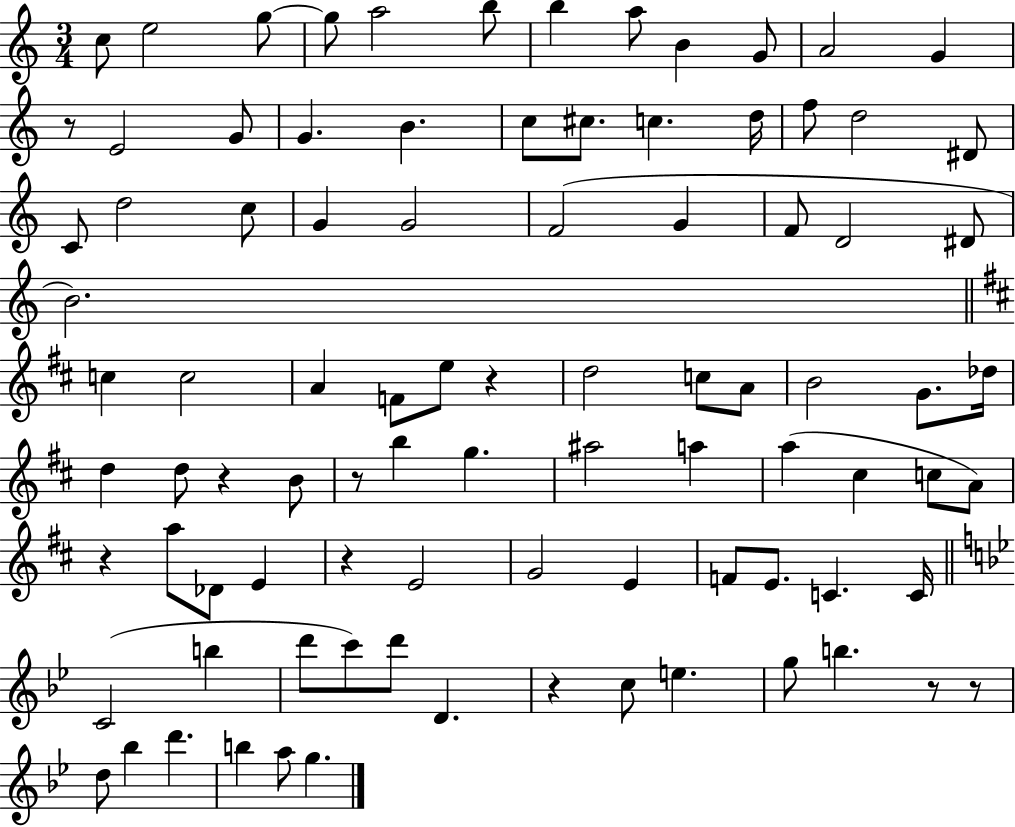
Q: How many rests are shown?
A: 9